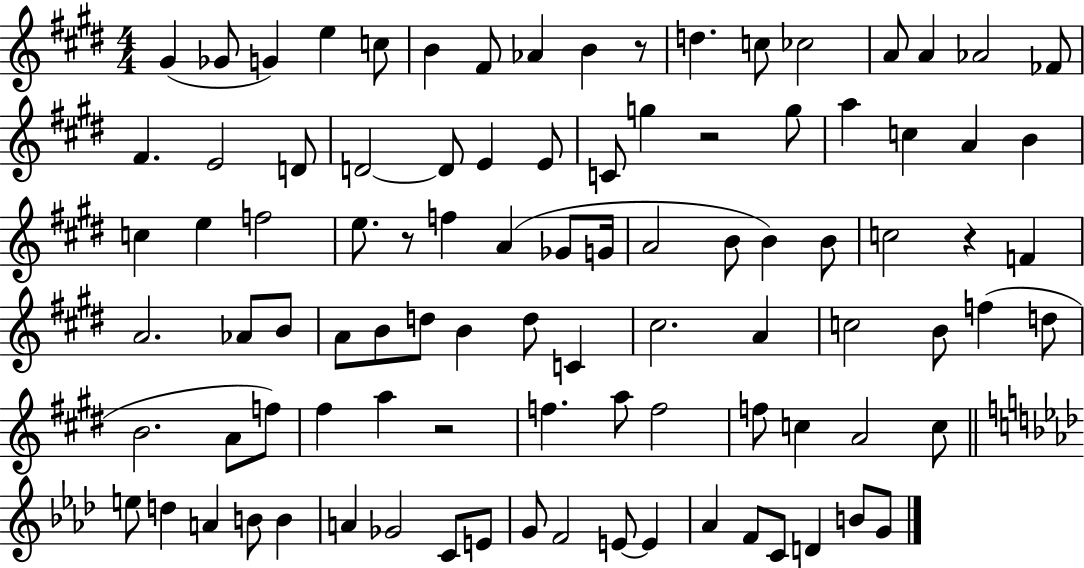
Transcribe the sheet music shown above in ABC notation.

X:1
T:
M:4/4
L:1/8
K:E
(G2 _G =G2) e2 =c | B2 F _A2 B2 z | =d3 =c _c4 | A A2 _A4 _F |
F3 E4 =D | =D4- =D E2 E | =C =g2 z4 =g | a2 =c2 A2 B2 |
=c2 e2 =f4 | e3/2 z =f2 (A2 _G =G/2 | A4 B B2) B | =c4 z2 =F2 |
A6 _A B | A B =d B2 =d =C2 | c6 A2 | =c4 B (=f2 =d |
B6 A =f) | f2 a2 z4 | =f3 a =f4 | =f =c2 A4 =c ||
K:Fm
=e =d2 =A2 =B =B2 | =A2 _G4 C =E | G F4 =E- =E2 | A2 F C =D2 =B G |]